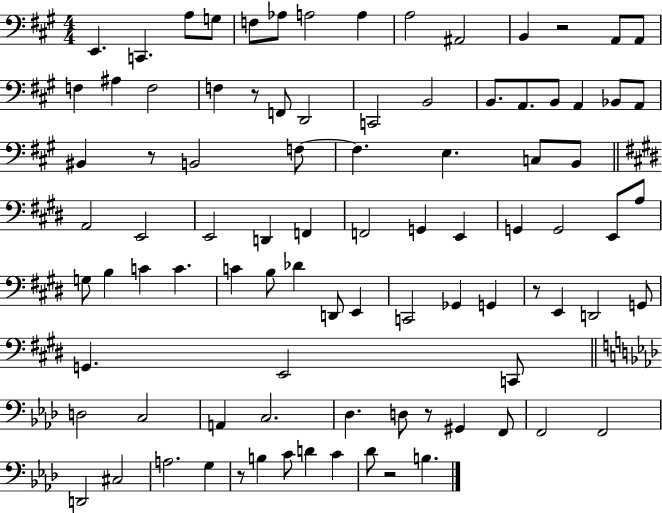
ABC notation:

X:1
T:
M:4/4
L:1/8
K:A clef=bass
E,,3 =C,,3 A, =G, | =F, _A, =A,4 =A,2 | A,4 ^A,,4 | B,,2 z4 A,, A,, |
=F,2 ^A,2 =F,4 | =F,2 z =F,, D,,4 | =C,,4 B,,4 | B,,3/2 A,,3/2 B,, A,,2 _B,, A,, |
^B,,2 z =B,,4 =F,- | =F,3 E,3 =C, B,, ||
K:E clef=bass
A,,4 E,,4 | E,,4 =D,,2 =F,,2 | =F,,4 =G,,2 E,,2 | =G,,2 =G,,4 E,, A, |
=G, B,2 =C2 =C3 | =C2 B, _D2 =D,, E,,2 | =C,,4 _G,,2 =G,,2 | z E,,2 =D,,4 =G,, |
=G,,3 E,,4 =C,, ||
K:Ab clef=bass
=D,4 C,4 | =A,,2 C,6 | D,3 =D, z ^G,,2 F,, | F,,4 F,,4 |
=D,,4 ^C,4 | =A,6 G,2 | z =B,2 C =D2 C2 | D z4 =B,3 |]